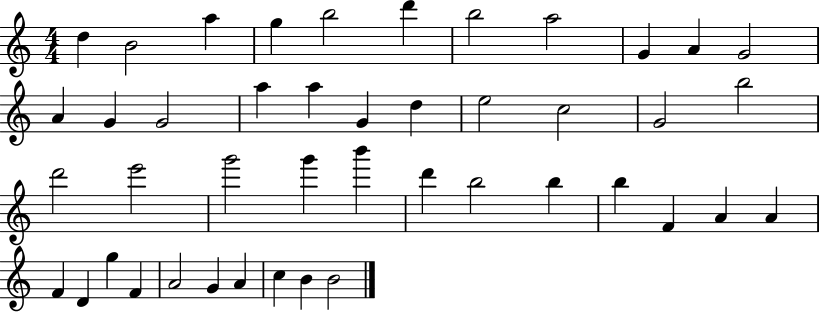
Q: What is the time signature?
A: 4/4